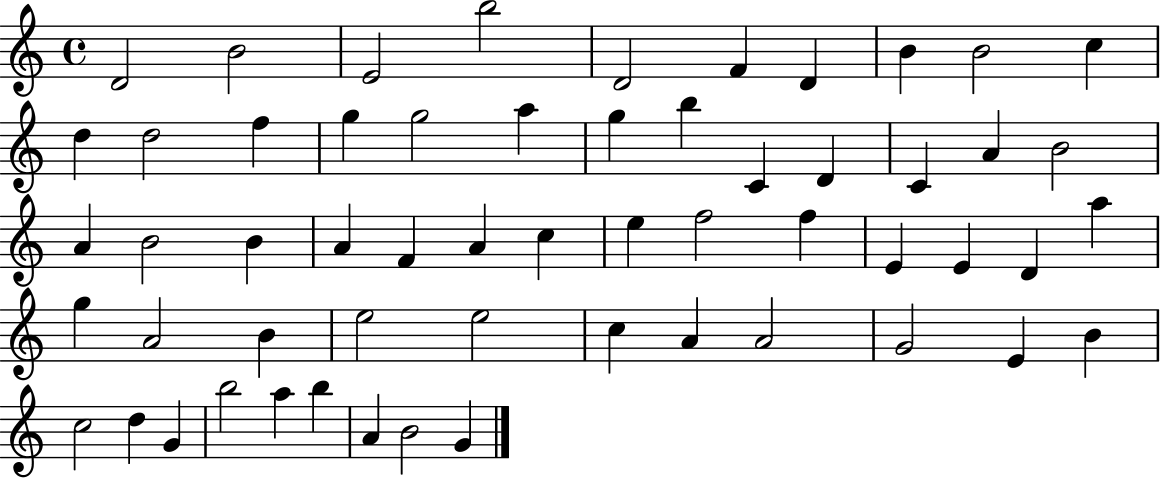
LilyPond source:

{
  \clef treble
  \time 4/4
  \defaultTimeSignature
  \key c \major
  d'2 b'2 | e'2 b''2 | d'2 f'4 d'4 | b'4 b'2 c''4 | \break d''4 d''2 f''4 | g''4 g''2 a''4 | g''4 b''4 c'4 d'4 | c'4 a'4 b'2 | \break a'4 b'2 b'4 | a'4 f'4 a'4 c''4 | e''4 f''2 f''4 | e'4 e'4 d'4 a''4 | \break g''4 a'2 b'4 | e''2 e''2 | c''4 a'4 a'2 | g'2 e'4 b'4 | \break c''2 d''4 g'4 | b''2 a''4 b''4 | a'4 b'2 g'4 | \bar "|."
}